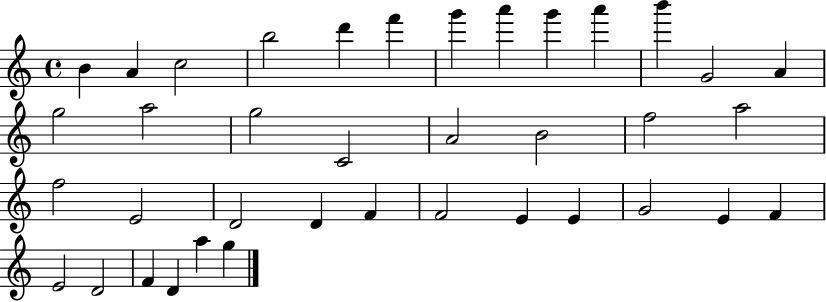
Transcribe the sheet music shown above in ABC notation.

X:1
T:
M:C
L:1/8
K:C
B2 A2 c4 | b4 d'2 f'2 | g'2 a'2 g'2 a'2 | b'2 G4 A2 |
g4 a4 | g4 C4 | A4 B4 | f4 a4 |
f4 E4 | D4 D2 F2 | F4 E2 E2 | G4 E2 F2 |
E4 D4 | F2 D2 a2 g2 |]